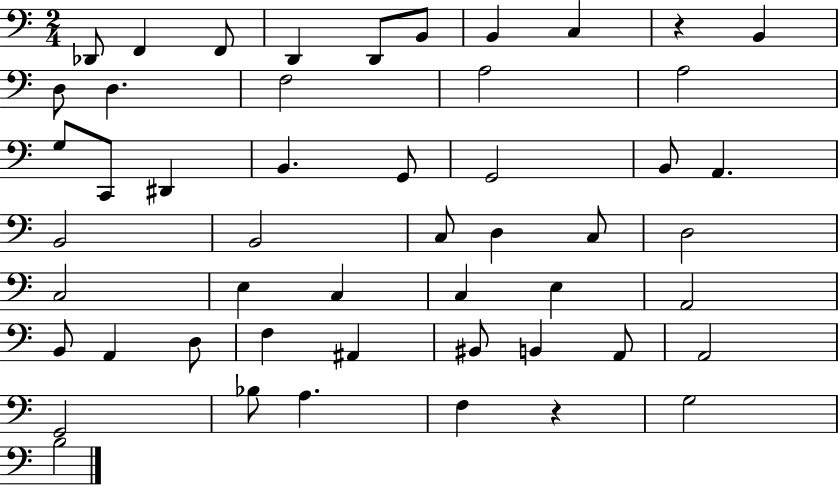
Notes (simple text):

Db2/e F2/q F2/e D2/q D2/e B2/e B2/q C3/q R/q B2/q D3/e D3/q. F3/h A3/h A3/h G3/e C2/e D#2/q B2/q. G2/e G2/h B2/e A2/q. B2/h B2/h C3/e D3/q C3/e D3/h C3/h E3/q C3/q C3/q E3/q A2/h B2/e A2/q D3/e F3/q A#2/q B#2/e B2/q A2/e A2/h G2/h Bb3/e A3/q. F3/q R/q G3/h B3/h